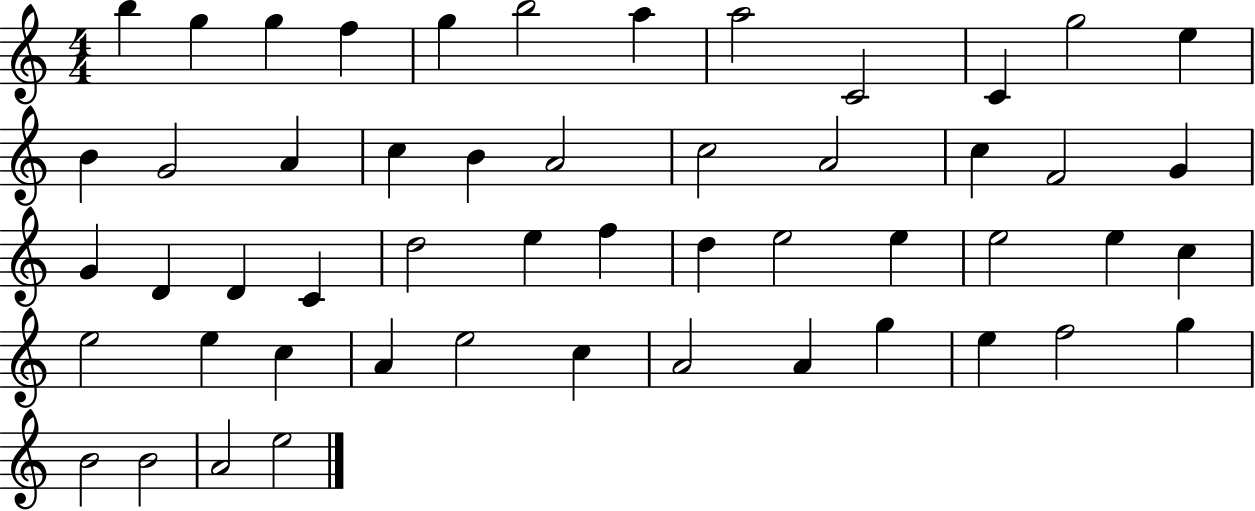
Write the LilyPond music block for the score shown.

{
  \clef treble
  \numericTimeSignature
  \time 4/4
  \key c \major
  b''4 g''4 g''4 f''4 | g''4 b''2 a''4 | a''2 c'2 | c'4 g''2 e''4 | \break b'4 g'2 a'4 | c''4 b'4 a'2 | c''2 a'2 | c''4 f'2 g'4 | \break g'4 d'4 d'4 c'4 | d''2 e''4 f''4 | d''4 e''2 e''4 | e''2 e''4 c''4 | \break e''2 e''4 c''4 | a'4 e''2 c''4 | a'2 a'4 g''4 | e''4 f''2 g''4 | \break b'2 b'2 | a'2 e''2 | \bar "|."
}